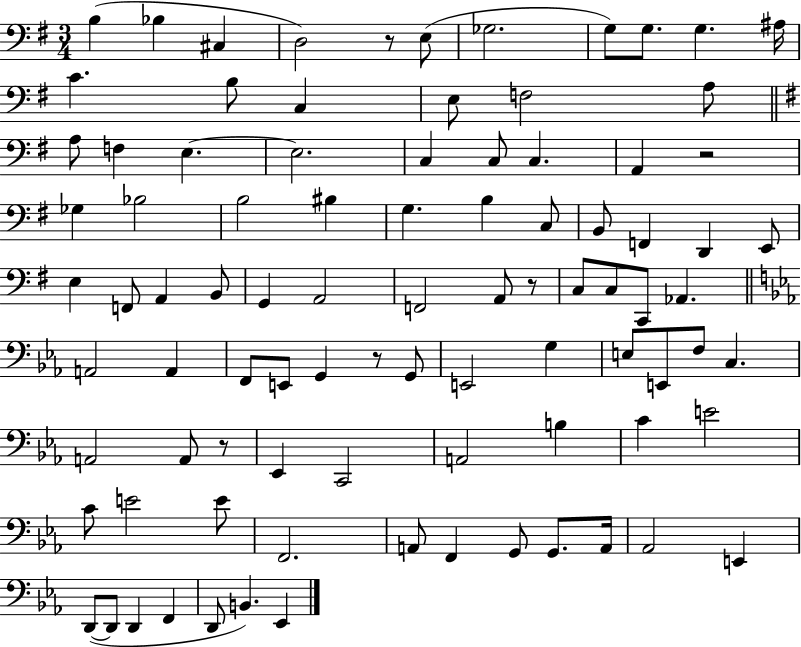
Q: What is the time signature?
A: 3/4